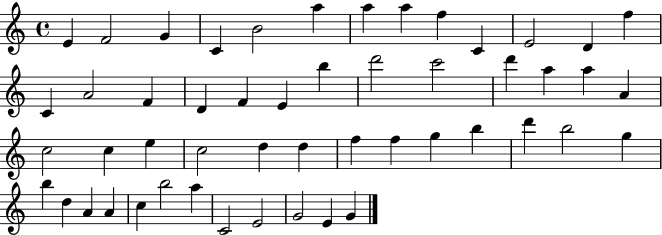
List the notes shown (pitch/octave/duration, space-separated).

E4/q F4/h G4/q C4/q B4/h A5/q A5/q A5/q F5/q C4/q E4/h D4/q F5/q C4/q A4/h F4/q D4/q F4/q E4/q B5/q D6/h C6/h D6/q A5/q A5/q A4/q C5/h C5/q E5/q C5/h D5/q D5/q F5/q F5/q G5/q B5/q D6/q B5/h G5/q B5/q D5/q A4/q A4/q C5/q B5/h A5/q C4/h E4/h G4/h E4/q G4/q